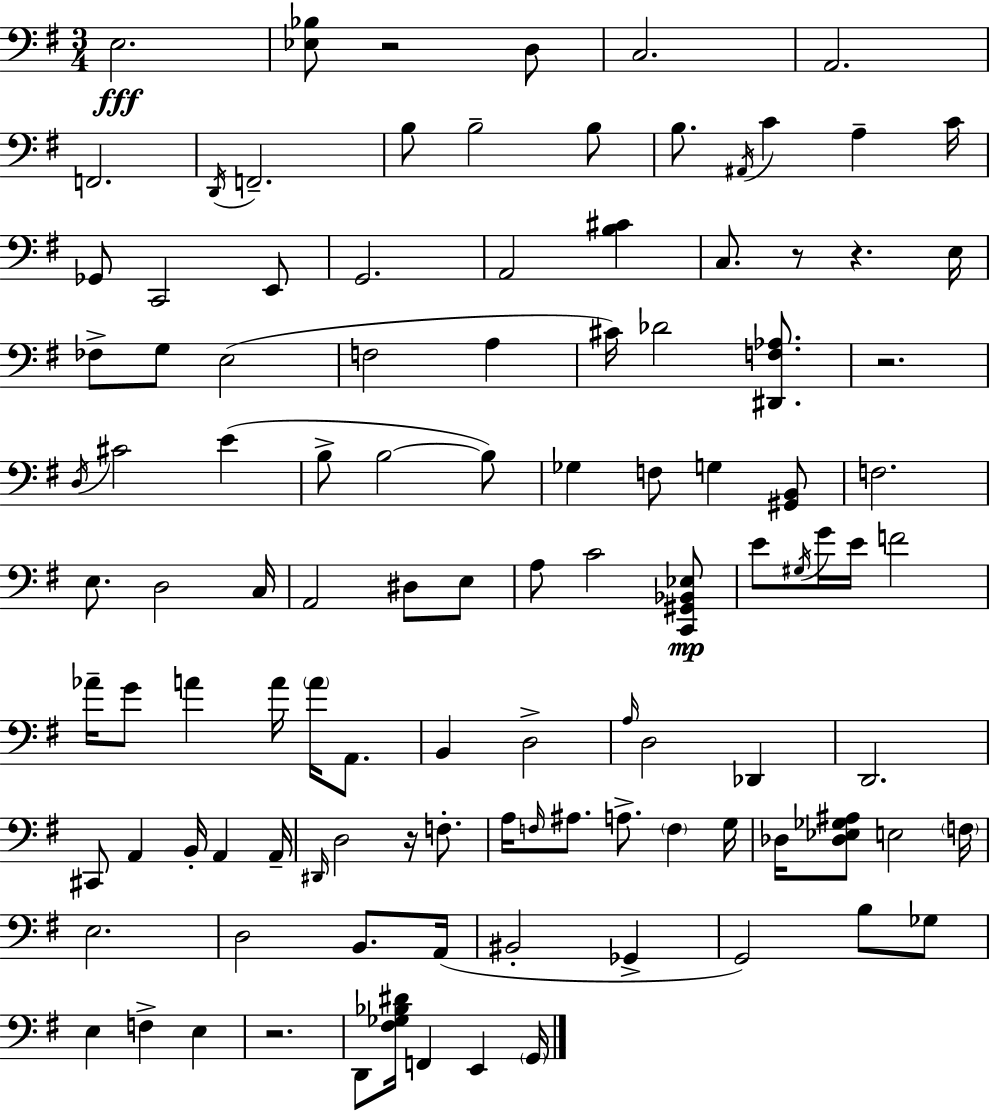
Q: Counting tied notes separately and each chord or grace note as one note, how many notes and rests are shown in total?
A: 110